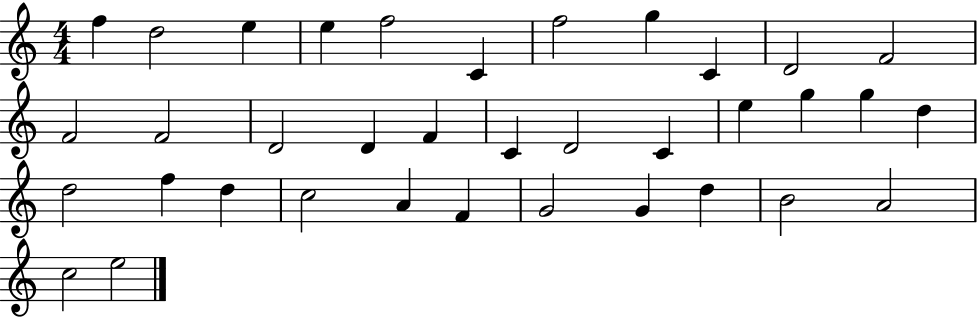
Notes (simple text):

F5/q D5/h E5/q E5/q F5/h C4/q F5/h G5/q C4/q D4/h F4/h F4/h F4/h D4/h D4/q F4/q C4/q D4/h C4/q E5/q G5/q G5/q D5/q D5/h F5/q D5/q C5/h A4/q F4/q G4/h G4/q D5/q B4/h A4/h C5/h E5/h